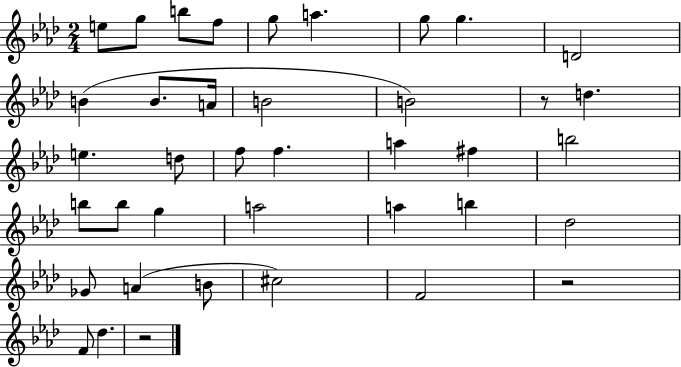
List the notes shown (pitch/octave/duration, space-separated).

E5/e G5/e B5/e F5/e G5/e A5/q. G5/e G5/q. D4/h B4/q B4/e. A4/s B4/h B4/h R/e D5/q. E5/q. D5/e F5/e F5/q. A5/q F#5/q B5/h B5/e B5/e G5/q A5/h A5/q B5/q Db5/h Gb4/e A4/q B4/e C#5/h F4/h R/h F4/e Db5/q. R/h